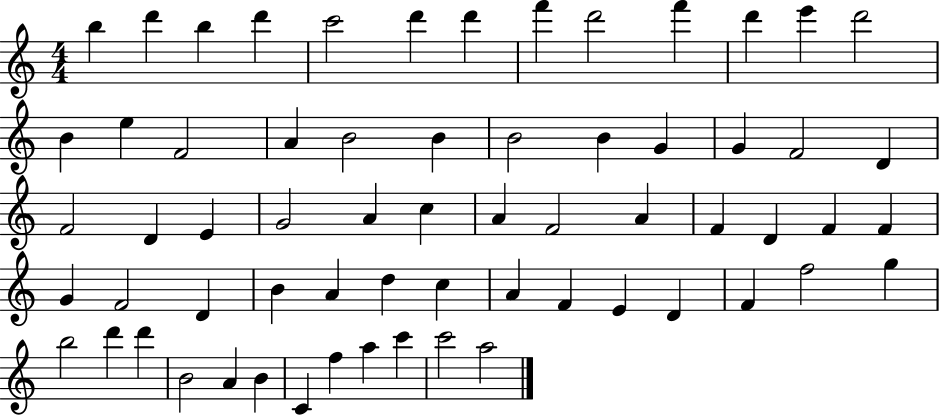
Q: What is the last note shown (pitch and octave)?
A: A5